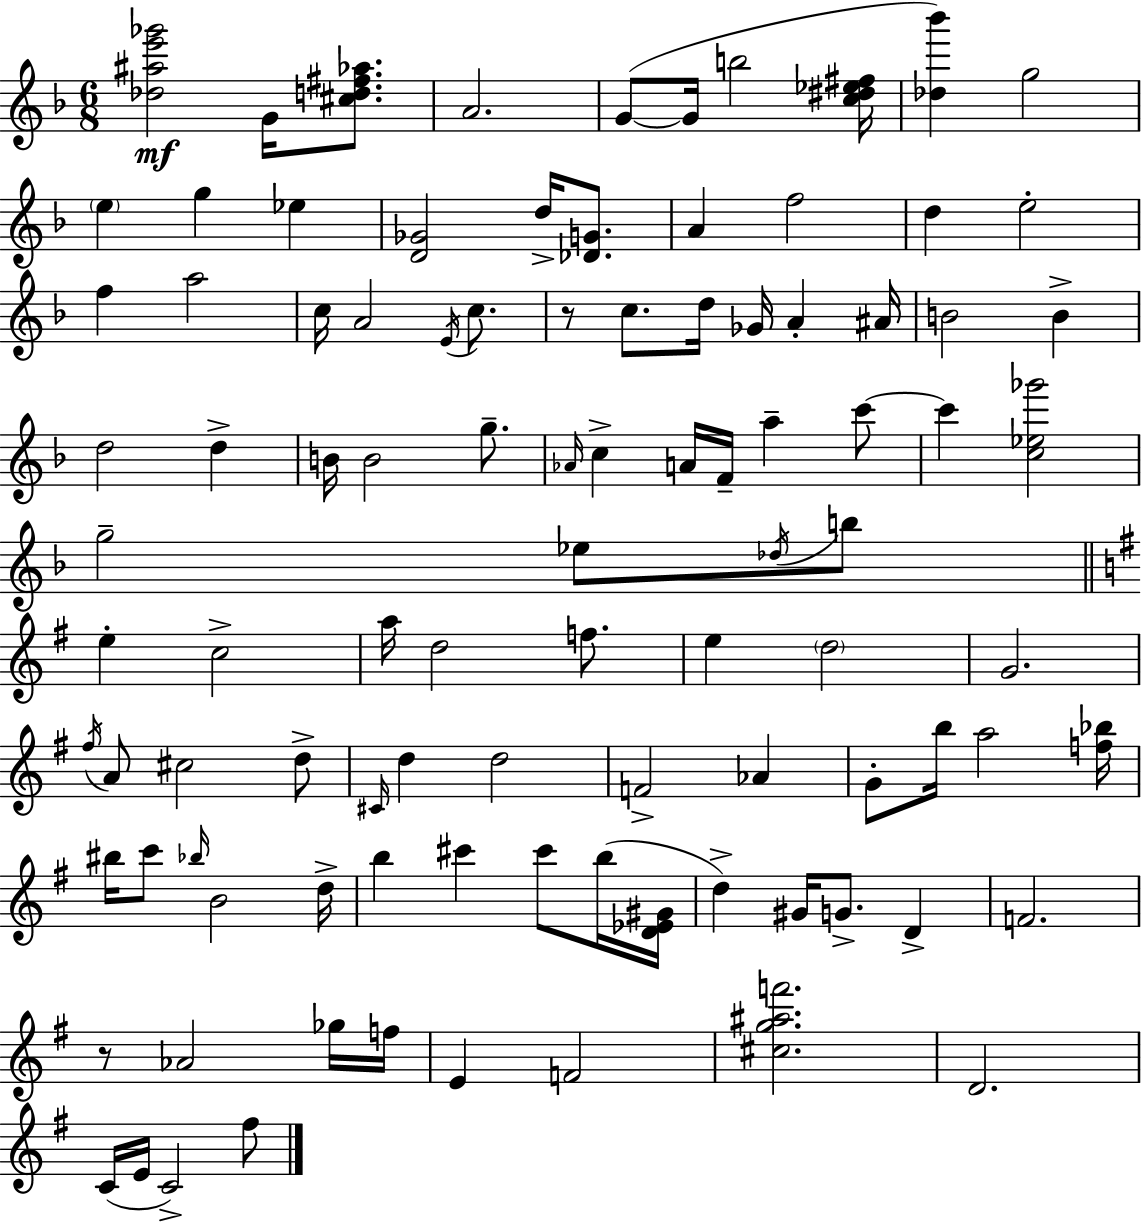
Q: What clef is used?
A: treble